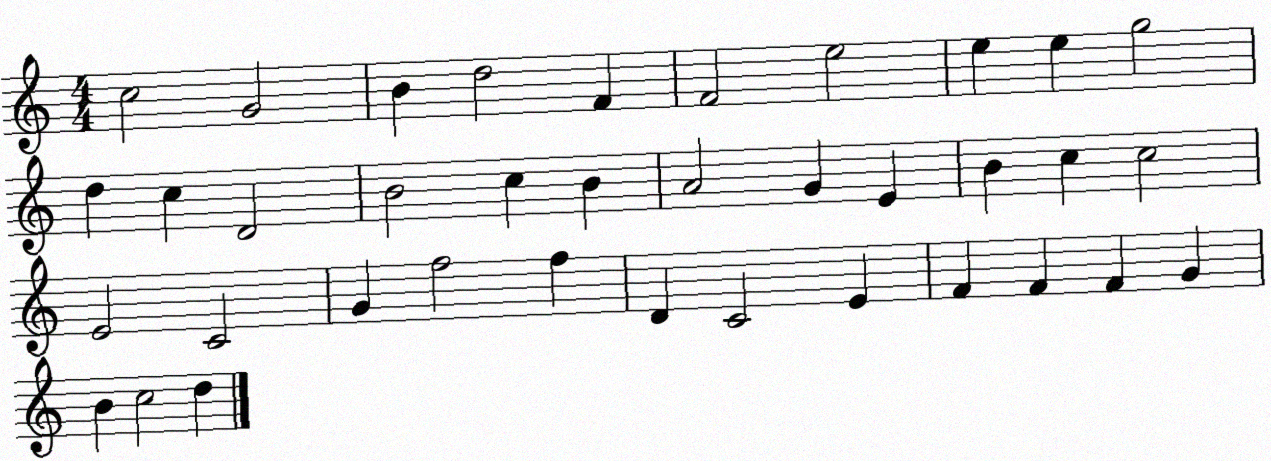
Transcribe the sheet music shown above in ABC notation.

X:1
T:
M:4/4
L:1/8
K:C
c4 G4 | B2 d4 F2 | F4 e4 | e2 e2 g4 |
d2 c2 D4 | B4 c2 B2 | A4 G2 E2 | B2 c2 c4 |
E4 C4 | G2 f4 f2 | D2 C4 E2 | F2 F2 F2 G2 |
B2 c4 d2 |]